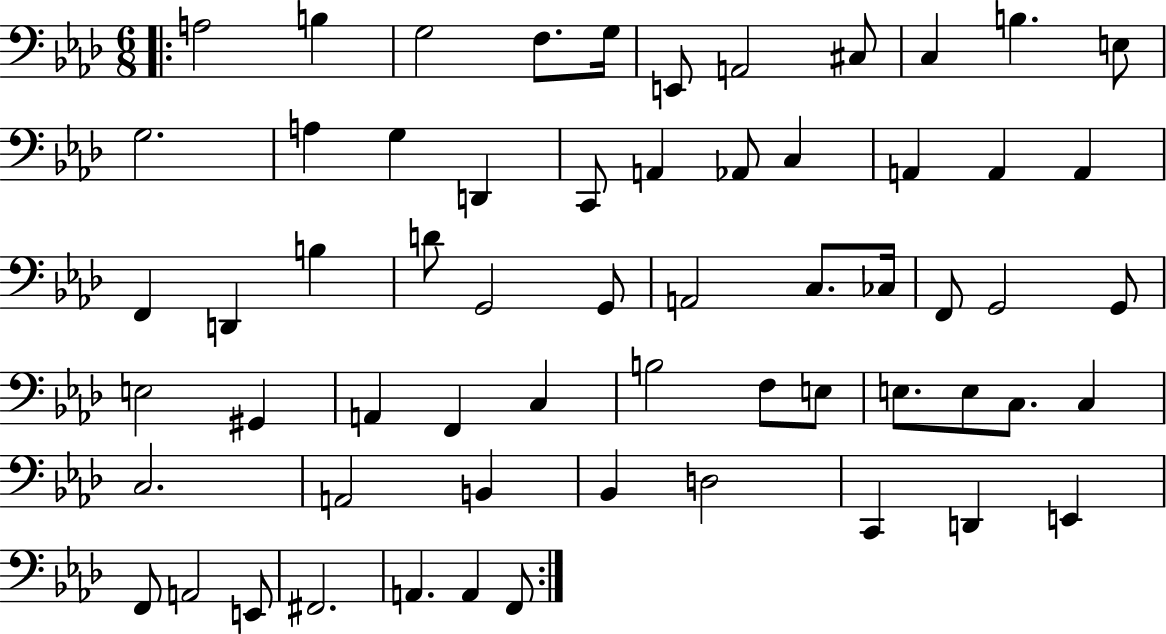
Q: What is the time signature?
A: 6/8